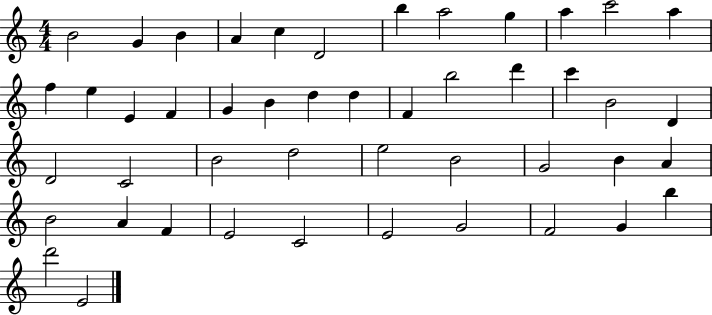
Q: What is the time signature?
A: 4/4